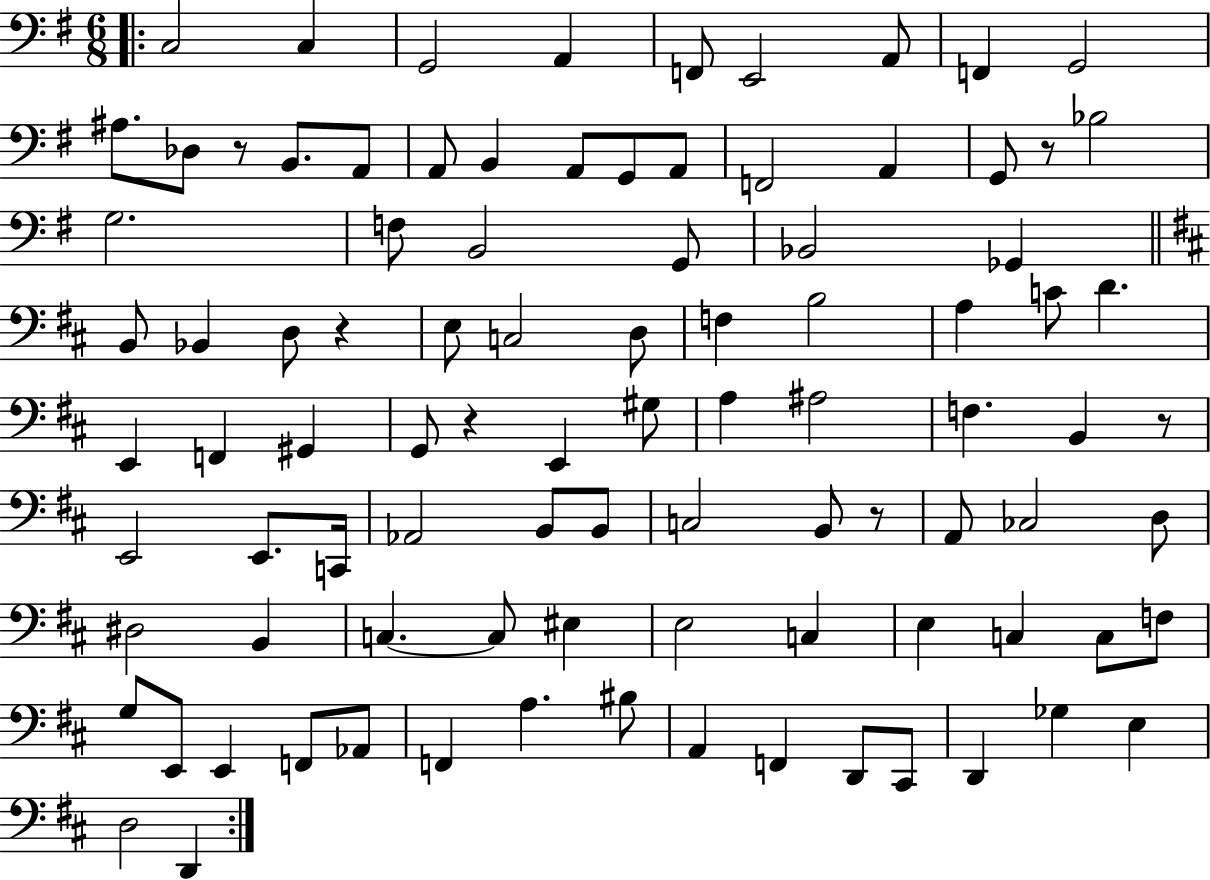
X:1
T:
M:6/8
L:1/8
K:G clef=bass
|: C,4 C,2 | G,,4 A,,2 | =F,, E,,4 A,, | =F,,2 G,,4 |
^A,3/2 _D, z B,,3/2 =A,, | A,, B,,2 A,, G,, A,, | =F,,4 A,,2 | G,, z _B,4 |
G,6 | =F, B,,4 G,, | _B,,4 _G,,2 ||
K:D clef=bass
B,, _B,,2 D, z2 | E, =C,4 D, | =F,2 B,4 | A,2 =C D3 |
E,,2 =F,,2 ^G,,2 | G,, z2 E,,2 ^G, | A,2 ^A,4 | =F,3 B,,2 z |
E,,4 E,,3/2 =C,,/2 | _A,,4 B,, B,, | =C,4 B,, z | A,, _C,4 D, |
^D,4 B,,2 | =C,3- =C, ^E,2 | E,4 =C,2 | E,2 =C,2 =C, =F, |
G, E,, E,,2 =F,, _A,, | =F,,2 A,3 ^B, | A,,2 =F,,2 D,, C,, | D,,2 _G,2 E,2 |
D,4 D,,2 :|